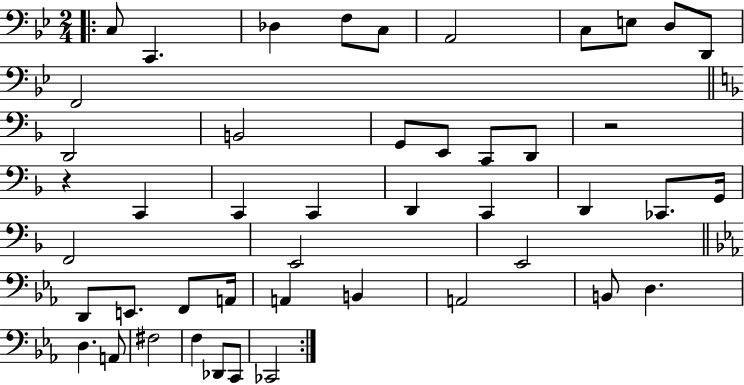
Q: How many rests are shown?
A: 2